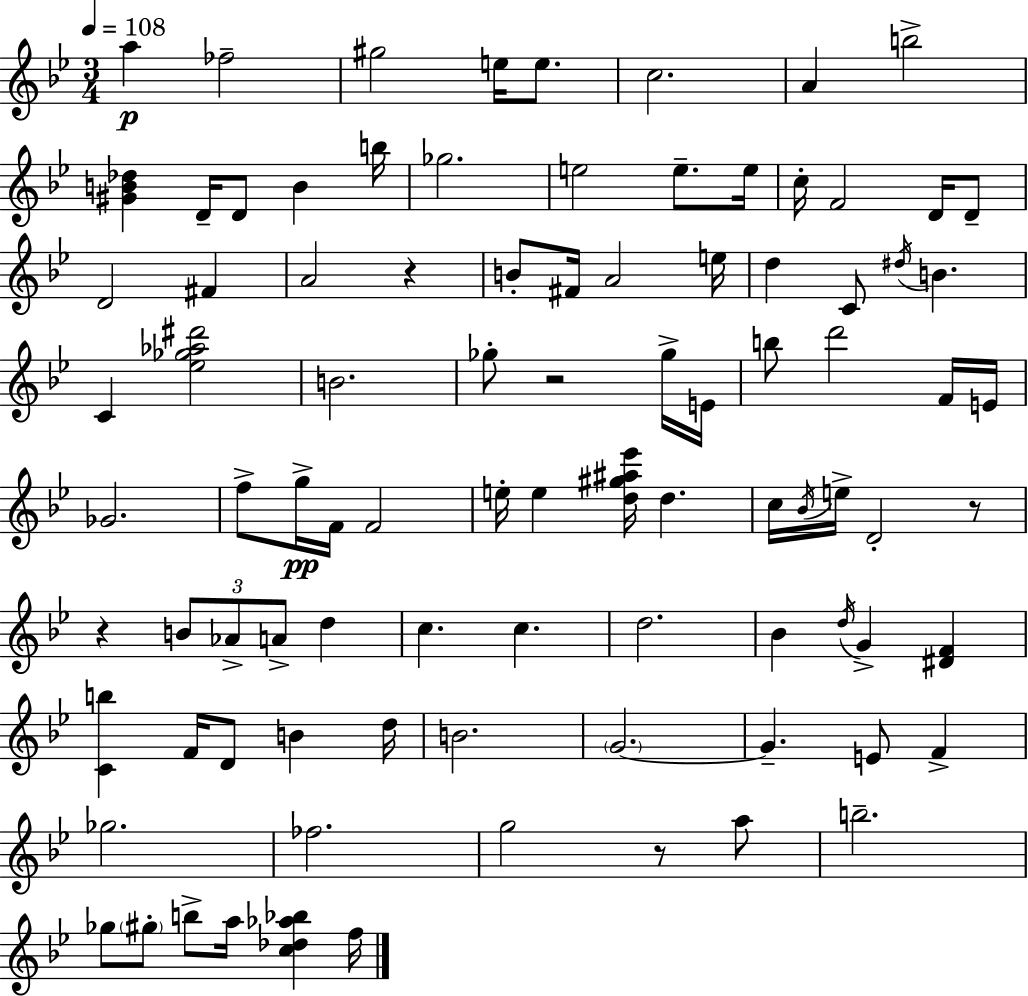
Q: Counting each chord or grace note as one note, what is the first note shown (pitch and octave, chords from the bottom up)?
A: A5